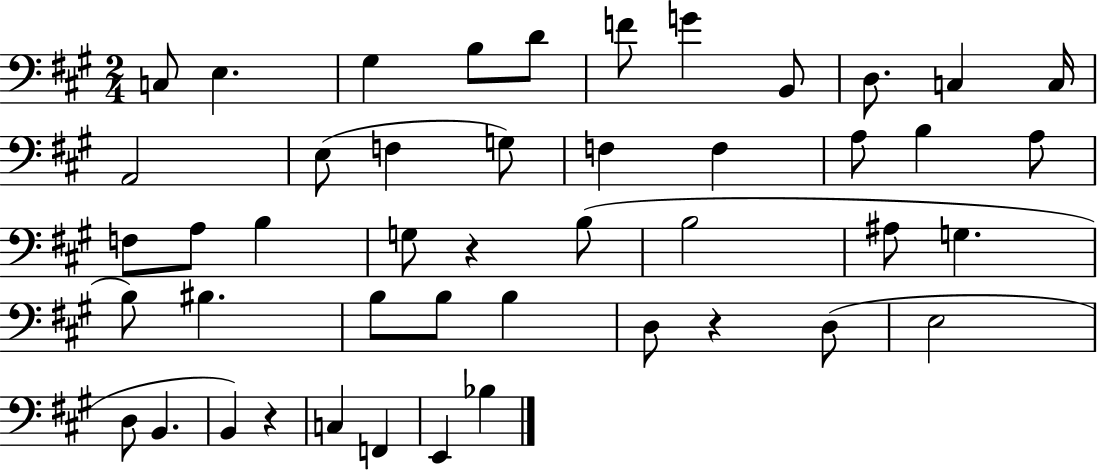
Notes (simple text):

C3/e E3/q. G#3/q B3/e D4/e F4/e G4/q B2/e D3/e. C3/q C3/s A2/h E3/e F3/q G3/e F3/q F3/q A3/e B3/q A3/e F3/e A3/e B3/q G3/e R/q B3/e B3/h A#3/e G3/q. B3/e B#3/q. B3/e B3/e B3/q D3/e R/q D3/e E3/h D3/e B2/q. B2/q R/q C3/q F2/q E2/q Bb3/q